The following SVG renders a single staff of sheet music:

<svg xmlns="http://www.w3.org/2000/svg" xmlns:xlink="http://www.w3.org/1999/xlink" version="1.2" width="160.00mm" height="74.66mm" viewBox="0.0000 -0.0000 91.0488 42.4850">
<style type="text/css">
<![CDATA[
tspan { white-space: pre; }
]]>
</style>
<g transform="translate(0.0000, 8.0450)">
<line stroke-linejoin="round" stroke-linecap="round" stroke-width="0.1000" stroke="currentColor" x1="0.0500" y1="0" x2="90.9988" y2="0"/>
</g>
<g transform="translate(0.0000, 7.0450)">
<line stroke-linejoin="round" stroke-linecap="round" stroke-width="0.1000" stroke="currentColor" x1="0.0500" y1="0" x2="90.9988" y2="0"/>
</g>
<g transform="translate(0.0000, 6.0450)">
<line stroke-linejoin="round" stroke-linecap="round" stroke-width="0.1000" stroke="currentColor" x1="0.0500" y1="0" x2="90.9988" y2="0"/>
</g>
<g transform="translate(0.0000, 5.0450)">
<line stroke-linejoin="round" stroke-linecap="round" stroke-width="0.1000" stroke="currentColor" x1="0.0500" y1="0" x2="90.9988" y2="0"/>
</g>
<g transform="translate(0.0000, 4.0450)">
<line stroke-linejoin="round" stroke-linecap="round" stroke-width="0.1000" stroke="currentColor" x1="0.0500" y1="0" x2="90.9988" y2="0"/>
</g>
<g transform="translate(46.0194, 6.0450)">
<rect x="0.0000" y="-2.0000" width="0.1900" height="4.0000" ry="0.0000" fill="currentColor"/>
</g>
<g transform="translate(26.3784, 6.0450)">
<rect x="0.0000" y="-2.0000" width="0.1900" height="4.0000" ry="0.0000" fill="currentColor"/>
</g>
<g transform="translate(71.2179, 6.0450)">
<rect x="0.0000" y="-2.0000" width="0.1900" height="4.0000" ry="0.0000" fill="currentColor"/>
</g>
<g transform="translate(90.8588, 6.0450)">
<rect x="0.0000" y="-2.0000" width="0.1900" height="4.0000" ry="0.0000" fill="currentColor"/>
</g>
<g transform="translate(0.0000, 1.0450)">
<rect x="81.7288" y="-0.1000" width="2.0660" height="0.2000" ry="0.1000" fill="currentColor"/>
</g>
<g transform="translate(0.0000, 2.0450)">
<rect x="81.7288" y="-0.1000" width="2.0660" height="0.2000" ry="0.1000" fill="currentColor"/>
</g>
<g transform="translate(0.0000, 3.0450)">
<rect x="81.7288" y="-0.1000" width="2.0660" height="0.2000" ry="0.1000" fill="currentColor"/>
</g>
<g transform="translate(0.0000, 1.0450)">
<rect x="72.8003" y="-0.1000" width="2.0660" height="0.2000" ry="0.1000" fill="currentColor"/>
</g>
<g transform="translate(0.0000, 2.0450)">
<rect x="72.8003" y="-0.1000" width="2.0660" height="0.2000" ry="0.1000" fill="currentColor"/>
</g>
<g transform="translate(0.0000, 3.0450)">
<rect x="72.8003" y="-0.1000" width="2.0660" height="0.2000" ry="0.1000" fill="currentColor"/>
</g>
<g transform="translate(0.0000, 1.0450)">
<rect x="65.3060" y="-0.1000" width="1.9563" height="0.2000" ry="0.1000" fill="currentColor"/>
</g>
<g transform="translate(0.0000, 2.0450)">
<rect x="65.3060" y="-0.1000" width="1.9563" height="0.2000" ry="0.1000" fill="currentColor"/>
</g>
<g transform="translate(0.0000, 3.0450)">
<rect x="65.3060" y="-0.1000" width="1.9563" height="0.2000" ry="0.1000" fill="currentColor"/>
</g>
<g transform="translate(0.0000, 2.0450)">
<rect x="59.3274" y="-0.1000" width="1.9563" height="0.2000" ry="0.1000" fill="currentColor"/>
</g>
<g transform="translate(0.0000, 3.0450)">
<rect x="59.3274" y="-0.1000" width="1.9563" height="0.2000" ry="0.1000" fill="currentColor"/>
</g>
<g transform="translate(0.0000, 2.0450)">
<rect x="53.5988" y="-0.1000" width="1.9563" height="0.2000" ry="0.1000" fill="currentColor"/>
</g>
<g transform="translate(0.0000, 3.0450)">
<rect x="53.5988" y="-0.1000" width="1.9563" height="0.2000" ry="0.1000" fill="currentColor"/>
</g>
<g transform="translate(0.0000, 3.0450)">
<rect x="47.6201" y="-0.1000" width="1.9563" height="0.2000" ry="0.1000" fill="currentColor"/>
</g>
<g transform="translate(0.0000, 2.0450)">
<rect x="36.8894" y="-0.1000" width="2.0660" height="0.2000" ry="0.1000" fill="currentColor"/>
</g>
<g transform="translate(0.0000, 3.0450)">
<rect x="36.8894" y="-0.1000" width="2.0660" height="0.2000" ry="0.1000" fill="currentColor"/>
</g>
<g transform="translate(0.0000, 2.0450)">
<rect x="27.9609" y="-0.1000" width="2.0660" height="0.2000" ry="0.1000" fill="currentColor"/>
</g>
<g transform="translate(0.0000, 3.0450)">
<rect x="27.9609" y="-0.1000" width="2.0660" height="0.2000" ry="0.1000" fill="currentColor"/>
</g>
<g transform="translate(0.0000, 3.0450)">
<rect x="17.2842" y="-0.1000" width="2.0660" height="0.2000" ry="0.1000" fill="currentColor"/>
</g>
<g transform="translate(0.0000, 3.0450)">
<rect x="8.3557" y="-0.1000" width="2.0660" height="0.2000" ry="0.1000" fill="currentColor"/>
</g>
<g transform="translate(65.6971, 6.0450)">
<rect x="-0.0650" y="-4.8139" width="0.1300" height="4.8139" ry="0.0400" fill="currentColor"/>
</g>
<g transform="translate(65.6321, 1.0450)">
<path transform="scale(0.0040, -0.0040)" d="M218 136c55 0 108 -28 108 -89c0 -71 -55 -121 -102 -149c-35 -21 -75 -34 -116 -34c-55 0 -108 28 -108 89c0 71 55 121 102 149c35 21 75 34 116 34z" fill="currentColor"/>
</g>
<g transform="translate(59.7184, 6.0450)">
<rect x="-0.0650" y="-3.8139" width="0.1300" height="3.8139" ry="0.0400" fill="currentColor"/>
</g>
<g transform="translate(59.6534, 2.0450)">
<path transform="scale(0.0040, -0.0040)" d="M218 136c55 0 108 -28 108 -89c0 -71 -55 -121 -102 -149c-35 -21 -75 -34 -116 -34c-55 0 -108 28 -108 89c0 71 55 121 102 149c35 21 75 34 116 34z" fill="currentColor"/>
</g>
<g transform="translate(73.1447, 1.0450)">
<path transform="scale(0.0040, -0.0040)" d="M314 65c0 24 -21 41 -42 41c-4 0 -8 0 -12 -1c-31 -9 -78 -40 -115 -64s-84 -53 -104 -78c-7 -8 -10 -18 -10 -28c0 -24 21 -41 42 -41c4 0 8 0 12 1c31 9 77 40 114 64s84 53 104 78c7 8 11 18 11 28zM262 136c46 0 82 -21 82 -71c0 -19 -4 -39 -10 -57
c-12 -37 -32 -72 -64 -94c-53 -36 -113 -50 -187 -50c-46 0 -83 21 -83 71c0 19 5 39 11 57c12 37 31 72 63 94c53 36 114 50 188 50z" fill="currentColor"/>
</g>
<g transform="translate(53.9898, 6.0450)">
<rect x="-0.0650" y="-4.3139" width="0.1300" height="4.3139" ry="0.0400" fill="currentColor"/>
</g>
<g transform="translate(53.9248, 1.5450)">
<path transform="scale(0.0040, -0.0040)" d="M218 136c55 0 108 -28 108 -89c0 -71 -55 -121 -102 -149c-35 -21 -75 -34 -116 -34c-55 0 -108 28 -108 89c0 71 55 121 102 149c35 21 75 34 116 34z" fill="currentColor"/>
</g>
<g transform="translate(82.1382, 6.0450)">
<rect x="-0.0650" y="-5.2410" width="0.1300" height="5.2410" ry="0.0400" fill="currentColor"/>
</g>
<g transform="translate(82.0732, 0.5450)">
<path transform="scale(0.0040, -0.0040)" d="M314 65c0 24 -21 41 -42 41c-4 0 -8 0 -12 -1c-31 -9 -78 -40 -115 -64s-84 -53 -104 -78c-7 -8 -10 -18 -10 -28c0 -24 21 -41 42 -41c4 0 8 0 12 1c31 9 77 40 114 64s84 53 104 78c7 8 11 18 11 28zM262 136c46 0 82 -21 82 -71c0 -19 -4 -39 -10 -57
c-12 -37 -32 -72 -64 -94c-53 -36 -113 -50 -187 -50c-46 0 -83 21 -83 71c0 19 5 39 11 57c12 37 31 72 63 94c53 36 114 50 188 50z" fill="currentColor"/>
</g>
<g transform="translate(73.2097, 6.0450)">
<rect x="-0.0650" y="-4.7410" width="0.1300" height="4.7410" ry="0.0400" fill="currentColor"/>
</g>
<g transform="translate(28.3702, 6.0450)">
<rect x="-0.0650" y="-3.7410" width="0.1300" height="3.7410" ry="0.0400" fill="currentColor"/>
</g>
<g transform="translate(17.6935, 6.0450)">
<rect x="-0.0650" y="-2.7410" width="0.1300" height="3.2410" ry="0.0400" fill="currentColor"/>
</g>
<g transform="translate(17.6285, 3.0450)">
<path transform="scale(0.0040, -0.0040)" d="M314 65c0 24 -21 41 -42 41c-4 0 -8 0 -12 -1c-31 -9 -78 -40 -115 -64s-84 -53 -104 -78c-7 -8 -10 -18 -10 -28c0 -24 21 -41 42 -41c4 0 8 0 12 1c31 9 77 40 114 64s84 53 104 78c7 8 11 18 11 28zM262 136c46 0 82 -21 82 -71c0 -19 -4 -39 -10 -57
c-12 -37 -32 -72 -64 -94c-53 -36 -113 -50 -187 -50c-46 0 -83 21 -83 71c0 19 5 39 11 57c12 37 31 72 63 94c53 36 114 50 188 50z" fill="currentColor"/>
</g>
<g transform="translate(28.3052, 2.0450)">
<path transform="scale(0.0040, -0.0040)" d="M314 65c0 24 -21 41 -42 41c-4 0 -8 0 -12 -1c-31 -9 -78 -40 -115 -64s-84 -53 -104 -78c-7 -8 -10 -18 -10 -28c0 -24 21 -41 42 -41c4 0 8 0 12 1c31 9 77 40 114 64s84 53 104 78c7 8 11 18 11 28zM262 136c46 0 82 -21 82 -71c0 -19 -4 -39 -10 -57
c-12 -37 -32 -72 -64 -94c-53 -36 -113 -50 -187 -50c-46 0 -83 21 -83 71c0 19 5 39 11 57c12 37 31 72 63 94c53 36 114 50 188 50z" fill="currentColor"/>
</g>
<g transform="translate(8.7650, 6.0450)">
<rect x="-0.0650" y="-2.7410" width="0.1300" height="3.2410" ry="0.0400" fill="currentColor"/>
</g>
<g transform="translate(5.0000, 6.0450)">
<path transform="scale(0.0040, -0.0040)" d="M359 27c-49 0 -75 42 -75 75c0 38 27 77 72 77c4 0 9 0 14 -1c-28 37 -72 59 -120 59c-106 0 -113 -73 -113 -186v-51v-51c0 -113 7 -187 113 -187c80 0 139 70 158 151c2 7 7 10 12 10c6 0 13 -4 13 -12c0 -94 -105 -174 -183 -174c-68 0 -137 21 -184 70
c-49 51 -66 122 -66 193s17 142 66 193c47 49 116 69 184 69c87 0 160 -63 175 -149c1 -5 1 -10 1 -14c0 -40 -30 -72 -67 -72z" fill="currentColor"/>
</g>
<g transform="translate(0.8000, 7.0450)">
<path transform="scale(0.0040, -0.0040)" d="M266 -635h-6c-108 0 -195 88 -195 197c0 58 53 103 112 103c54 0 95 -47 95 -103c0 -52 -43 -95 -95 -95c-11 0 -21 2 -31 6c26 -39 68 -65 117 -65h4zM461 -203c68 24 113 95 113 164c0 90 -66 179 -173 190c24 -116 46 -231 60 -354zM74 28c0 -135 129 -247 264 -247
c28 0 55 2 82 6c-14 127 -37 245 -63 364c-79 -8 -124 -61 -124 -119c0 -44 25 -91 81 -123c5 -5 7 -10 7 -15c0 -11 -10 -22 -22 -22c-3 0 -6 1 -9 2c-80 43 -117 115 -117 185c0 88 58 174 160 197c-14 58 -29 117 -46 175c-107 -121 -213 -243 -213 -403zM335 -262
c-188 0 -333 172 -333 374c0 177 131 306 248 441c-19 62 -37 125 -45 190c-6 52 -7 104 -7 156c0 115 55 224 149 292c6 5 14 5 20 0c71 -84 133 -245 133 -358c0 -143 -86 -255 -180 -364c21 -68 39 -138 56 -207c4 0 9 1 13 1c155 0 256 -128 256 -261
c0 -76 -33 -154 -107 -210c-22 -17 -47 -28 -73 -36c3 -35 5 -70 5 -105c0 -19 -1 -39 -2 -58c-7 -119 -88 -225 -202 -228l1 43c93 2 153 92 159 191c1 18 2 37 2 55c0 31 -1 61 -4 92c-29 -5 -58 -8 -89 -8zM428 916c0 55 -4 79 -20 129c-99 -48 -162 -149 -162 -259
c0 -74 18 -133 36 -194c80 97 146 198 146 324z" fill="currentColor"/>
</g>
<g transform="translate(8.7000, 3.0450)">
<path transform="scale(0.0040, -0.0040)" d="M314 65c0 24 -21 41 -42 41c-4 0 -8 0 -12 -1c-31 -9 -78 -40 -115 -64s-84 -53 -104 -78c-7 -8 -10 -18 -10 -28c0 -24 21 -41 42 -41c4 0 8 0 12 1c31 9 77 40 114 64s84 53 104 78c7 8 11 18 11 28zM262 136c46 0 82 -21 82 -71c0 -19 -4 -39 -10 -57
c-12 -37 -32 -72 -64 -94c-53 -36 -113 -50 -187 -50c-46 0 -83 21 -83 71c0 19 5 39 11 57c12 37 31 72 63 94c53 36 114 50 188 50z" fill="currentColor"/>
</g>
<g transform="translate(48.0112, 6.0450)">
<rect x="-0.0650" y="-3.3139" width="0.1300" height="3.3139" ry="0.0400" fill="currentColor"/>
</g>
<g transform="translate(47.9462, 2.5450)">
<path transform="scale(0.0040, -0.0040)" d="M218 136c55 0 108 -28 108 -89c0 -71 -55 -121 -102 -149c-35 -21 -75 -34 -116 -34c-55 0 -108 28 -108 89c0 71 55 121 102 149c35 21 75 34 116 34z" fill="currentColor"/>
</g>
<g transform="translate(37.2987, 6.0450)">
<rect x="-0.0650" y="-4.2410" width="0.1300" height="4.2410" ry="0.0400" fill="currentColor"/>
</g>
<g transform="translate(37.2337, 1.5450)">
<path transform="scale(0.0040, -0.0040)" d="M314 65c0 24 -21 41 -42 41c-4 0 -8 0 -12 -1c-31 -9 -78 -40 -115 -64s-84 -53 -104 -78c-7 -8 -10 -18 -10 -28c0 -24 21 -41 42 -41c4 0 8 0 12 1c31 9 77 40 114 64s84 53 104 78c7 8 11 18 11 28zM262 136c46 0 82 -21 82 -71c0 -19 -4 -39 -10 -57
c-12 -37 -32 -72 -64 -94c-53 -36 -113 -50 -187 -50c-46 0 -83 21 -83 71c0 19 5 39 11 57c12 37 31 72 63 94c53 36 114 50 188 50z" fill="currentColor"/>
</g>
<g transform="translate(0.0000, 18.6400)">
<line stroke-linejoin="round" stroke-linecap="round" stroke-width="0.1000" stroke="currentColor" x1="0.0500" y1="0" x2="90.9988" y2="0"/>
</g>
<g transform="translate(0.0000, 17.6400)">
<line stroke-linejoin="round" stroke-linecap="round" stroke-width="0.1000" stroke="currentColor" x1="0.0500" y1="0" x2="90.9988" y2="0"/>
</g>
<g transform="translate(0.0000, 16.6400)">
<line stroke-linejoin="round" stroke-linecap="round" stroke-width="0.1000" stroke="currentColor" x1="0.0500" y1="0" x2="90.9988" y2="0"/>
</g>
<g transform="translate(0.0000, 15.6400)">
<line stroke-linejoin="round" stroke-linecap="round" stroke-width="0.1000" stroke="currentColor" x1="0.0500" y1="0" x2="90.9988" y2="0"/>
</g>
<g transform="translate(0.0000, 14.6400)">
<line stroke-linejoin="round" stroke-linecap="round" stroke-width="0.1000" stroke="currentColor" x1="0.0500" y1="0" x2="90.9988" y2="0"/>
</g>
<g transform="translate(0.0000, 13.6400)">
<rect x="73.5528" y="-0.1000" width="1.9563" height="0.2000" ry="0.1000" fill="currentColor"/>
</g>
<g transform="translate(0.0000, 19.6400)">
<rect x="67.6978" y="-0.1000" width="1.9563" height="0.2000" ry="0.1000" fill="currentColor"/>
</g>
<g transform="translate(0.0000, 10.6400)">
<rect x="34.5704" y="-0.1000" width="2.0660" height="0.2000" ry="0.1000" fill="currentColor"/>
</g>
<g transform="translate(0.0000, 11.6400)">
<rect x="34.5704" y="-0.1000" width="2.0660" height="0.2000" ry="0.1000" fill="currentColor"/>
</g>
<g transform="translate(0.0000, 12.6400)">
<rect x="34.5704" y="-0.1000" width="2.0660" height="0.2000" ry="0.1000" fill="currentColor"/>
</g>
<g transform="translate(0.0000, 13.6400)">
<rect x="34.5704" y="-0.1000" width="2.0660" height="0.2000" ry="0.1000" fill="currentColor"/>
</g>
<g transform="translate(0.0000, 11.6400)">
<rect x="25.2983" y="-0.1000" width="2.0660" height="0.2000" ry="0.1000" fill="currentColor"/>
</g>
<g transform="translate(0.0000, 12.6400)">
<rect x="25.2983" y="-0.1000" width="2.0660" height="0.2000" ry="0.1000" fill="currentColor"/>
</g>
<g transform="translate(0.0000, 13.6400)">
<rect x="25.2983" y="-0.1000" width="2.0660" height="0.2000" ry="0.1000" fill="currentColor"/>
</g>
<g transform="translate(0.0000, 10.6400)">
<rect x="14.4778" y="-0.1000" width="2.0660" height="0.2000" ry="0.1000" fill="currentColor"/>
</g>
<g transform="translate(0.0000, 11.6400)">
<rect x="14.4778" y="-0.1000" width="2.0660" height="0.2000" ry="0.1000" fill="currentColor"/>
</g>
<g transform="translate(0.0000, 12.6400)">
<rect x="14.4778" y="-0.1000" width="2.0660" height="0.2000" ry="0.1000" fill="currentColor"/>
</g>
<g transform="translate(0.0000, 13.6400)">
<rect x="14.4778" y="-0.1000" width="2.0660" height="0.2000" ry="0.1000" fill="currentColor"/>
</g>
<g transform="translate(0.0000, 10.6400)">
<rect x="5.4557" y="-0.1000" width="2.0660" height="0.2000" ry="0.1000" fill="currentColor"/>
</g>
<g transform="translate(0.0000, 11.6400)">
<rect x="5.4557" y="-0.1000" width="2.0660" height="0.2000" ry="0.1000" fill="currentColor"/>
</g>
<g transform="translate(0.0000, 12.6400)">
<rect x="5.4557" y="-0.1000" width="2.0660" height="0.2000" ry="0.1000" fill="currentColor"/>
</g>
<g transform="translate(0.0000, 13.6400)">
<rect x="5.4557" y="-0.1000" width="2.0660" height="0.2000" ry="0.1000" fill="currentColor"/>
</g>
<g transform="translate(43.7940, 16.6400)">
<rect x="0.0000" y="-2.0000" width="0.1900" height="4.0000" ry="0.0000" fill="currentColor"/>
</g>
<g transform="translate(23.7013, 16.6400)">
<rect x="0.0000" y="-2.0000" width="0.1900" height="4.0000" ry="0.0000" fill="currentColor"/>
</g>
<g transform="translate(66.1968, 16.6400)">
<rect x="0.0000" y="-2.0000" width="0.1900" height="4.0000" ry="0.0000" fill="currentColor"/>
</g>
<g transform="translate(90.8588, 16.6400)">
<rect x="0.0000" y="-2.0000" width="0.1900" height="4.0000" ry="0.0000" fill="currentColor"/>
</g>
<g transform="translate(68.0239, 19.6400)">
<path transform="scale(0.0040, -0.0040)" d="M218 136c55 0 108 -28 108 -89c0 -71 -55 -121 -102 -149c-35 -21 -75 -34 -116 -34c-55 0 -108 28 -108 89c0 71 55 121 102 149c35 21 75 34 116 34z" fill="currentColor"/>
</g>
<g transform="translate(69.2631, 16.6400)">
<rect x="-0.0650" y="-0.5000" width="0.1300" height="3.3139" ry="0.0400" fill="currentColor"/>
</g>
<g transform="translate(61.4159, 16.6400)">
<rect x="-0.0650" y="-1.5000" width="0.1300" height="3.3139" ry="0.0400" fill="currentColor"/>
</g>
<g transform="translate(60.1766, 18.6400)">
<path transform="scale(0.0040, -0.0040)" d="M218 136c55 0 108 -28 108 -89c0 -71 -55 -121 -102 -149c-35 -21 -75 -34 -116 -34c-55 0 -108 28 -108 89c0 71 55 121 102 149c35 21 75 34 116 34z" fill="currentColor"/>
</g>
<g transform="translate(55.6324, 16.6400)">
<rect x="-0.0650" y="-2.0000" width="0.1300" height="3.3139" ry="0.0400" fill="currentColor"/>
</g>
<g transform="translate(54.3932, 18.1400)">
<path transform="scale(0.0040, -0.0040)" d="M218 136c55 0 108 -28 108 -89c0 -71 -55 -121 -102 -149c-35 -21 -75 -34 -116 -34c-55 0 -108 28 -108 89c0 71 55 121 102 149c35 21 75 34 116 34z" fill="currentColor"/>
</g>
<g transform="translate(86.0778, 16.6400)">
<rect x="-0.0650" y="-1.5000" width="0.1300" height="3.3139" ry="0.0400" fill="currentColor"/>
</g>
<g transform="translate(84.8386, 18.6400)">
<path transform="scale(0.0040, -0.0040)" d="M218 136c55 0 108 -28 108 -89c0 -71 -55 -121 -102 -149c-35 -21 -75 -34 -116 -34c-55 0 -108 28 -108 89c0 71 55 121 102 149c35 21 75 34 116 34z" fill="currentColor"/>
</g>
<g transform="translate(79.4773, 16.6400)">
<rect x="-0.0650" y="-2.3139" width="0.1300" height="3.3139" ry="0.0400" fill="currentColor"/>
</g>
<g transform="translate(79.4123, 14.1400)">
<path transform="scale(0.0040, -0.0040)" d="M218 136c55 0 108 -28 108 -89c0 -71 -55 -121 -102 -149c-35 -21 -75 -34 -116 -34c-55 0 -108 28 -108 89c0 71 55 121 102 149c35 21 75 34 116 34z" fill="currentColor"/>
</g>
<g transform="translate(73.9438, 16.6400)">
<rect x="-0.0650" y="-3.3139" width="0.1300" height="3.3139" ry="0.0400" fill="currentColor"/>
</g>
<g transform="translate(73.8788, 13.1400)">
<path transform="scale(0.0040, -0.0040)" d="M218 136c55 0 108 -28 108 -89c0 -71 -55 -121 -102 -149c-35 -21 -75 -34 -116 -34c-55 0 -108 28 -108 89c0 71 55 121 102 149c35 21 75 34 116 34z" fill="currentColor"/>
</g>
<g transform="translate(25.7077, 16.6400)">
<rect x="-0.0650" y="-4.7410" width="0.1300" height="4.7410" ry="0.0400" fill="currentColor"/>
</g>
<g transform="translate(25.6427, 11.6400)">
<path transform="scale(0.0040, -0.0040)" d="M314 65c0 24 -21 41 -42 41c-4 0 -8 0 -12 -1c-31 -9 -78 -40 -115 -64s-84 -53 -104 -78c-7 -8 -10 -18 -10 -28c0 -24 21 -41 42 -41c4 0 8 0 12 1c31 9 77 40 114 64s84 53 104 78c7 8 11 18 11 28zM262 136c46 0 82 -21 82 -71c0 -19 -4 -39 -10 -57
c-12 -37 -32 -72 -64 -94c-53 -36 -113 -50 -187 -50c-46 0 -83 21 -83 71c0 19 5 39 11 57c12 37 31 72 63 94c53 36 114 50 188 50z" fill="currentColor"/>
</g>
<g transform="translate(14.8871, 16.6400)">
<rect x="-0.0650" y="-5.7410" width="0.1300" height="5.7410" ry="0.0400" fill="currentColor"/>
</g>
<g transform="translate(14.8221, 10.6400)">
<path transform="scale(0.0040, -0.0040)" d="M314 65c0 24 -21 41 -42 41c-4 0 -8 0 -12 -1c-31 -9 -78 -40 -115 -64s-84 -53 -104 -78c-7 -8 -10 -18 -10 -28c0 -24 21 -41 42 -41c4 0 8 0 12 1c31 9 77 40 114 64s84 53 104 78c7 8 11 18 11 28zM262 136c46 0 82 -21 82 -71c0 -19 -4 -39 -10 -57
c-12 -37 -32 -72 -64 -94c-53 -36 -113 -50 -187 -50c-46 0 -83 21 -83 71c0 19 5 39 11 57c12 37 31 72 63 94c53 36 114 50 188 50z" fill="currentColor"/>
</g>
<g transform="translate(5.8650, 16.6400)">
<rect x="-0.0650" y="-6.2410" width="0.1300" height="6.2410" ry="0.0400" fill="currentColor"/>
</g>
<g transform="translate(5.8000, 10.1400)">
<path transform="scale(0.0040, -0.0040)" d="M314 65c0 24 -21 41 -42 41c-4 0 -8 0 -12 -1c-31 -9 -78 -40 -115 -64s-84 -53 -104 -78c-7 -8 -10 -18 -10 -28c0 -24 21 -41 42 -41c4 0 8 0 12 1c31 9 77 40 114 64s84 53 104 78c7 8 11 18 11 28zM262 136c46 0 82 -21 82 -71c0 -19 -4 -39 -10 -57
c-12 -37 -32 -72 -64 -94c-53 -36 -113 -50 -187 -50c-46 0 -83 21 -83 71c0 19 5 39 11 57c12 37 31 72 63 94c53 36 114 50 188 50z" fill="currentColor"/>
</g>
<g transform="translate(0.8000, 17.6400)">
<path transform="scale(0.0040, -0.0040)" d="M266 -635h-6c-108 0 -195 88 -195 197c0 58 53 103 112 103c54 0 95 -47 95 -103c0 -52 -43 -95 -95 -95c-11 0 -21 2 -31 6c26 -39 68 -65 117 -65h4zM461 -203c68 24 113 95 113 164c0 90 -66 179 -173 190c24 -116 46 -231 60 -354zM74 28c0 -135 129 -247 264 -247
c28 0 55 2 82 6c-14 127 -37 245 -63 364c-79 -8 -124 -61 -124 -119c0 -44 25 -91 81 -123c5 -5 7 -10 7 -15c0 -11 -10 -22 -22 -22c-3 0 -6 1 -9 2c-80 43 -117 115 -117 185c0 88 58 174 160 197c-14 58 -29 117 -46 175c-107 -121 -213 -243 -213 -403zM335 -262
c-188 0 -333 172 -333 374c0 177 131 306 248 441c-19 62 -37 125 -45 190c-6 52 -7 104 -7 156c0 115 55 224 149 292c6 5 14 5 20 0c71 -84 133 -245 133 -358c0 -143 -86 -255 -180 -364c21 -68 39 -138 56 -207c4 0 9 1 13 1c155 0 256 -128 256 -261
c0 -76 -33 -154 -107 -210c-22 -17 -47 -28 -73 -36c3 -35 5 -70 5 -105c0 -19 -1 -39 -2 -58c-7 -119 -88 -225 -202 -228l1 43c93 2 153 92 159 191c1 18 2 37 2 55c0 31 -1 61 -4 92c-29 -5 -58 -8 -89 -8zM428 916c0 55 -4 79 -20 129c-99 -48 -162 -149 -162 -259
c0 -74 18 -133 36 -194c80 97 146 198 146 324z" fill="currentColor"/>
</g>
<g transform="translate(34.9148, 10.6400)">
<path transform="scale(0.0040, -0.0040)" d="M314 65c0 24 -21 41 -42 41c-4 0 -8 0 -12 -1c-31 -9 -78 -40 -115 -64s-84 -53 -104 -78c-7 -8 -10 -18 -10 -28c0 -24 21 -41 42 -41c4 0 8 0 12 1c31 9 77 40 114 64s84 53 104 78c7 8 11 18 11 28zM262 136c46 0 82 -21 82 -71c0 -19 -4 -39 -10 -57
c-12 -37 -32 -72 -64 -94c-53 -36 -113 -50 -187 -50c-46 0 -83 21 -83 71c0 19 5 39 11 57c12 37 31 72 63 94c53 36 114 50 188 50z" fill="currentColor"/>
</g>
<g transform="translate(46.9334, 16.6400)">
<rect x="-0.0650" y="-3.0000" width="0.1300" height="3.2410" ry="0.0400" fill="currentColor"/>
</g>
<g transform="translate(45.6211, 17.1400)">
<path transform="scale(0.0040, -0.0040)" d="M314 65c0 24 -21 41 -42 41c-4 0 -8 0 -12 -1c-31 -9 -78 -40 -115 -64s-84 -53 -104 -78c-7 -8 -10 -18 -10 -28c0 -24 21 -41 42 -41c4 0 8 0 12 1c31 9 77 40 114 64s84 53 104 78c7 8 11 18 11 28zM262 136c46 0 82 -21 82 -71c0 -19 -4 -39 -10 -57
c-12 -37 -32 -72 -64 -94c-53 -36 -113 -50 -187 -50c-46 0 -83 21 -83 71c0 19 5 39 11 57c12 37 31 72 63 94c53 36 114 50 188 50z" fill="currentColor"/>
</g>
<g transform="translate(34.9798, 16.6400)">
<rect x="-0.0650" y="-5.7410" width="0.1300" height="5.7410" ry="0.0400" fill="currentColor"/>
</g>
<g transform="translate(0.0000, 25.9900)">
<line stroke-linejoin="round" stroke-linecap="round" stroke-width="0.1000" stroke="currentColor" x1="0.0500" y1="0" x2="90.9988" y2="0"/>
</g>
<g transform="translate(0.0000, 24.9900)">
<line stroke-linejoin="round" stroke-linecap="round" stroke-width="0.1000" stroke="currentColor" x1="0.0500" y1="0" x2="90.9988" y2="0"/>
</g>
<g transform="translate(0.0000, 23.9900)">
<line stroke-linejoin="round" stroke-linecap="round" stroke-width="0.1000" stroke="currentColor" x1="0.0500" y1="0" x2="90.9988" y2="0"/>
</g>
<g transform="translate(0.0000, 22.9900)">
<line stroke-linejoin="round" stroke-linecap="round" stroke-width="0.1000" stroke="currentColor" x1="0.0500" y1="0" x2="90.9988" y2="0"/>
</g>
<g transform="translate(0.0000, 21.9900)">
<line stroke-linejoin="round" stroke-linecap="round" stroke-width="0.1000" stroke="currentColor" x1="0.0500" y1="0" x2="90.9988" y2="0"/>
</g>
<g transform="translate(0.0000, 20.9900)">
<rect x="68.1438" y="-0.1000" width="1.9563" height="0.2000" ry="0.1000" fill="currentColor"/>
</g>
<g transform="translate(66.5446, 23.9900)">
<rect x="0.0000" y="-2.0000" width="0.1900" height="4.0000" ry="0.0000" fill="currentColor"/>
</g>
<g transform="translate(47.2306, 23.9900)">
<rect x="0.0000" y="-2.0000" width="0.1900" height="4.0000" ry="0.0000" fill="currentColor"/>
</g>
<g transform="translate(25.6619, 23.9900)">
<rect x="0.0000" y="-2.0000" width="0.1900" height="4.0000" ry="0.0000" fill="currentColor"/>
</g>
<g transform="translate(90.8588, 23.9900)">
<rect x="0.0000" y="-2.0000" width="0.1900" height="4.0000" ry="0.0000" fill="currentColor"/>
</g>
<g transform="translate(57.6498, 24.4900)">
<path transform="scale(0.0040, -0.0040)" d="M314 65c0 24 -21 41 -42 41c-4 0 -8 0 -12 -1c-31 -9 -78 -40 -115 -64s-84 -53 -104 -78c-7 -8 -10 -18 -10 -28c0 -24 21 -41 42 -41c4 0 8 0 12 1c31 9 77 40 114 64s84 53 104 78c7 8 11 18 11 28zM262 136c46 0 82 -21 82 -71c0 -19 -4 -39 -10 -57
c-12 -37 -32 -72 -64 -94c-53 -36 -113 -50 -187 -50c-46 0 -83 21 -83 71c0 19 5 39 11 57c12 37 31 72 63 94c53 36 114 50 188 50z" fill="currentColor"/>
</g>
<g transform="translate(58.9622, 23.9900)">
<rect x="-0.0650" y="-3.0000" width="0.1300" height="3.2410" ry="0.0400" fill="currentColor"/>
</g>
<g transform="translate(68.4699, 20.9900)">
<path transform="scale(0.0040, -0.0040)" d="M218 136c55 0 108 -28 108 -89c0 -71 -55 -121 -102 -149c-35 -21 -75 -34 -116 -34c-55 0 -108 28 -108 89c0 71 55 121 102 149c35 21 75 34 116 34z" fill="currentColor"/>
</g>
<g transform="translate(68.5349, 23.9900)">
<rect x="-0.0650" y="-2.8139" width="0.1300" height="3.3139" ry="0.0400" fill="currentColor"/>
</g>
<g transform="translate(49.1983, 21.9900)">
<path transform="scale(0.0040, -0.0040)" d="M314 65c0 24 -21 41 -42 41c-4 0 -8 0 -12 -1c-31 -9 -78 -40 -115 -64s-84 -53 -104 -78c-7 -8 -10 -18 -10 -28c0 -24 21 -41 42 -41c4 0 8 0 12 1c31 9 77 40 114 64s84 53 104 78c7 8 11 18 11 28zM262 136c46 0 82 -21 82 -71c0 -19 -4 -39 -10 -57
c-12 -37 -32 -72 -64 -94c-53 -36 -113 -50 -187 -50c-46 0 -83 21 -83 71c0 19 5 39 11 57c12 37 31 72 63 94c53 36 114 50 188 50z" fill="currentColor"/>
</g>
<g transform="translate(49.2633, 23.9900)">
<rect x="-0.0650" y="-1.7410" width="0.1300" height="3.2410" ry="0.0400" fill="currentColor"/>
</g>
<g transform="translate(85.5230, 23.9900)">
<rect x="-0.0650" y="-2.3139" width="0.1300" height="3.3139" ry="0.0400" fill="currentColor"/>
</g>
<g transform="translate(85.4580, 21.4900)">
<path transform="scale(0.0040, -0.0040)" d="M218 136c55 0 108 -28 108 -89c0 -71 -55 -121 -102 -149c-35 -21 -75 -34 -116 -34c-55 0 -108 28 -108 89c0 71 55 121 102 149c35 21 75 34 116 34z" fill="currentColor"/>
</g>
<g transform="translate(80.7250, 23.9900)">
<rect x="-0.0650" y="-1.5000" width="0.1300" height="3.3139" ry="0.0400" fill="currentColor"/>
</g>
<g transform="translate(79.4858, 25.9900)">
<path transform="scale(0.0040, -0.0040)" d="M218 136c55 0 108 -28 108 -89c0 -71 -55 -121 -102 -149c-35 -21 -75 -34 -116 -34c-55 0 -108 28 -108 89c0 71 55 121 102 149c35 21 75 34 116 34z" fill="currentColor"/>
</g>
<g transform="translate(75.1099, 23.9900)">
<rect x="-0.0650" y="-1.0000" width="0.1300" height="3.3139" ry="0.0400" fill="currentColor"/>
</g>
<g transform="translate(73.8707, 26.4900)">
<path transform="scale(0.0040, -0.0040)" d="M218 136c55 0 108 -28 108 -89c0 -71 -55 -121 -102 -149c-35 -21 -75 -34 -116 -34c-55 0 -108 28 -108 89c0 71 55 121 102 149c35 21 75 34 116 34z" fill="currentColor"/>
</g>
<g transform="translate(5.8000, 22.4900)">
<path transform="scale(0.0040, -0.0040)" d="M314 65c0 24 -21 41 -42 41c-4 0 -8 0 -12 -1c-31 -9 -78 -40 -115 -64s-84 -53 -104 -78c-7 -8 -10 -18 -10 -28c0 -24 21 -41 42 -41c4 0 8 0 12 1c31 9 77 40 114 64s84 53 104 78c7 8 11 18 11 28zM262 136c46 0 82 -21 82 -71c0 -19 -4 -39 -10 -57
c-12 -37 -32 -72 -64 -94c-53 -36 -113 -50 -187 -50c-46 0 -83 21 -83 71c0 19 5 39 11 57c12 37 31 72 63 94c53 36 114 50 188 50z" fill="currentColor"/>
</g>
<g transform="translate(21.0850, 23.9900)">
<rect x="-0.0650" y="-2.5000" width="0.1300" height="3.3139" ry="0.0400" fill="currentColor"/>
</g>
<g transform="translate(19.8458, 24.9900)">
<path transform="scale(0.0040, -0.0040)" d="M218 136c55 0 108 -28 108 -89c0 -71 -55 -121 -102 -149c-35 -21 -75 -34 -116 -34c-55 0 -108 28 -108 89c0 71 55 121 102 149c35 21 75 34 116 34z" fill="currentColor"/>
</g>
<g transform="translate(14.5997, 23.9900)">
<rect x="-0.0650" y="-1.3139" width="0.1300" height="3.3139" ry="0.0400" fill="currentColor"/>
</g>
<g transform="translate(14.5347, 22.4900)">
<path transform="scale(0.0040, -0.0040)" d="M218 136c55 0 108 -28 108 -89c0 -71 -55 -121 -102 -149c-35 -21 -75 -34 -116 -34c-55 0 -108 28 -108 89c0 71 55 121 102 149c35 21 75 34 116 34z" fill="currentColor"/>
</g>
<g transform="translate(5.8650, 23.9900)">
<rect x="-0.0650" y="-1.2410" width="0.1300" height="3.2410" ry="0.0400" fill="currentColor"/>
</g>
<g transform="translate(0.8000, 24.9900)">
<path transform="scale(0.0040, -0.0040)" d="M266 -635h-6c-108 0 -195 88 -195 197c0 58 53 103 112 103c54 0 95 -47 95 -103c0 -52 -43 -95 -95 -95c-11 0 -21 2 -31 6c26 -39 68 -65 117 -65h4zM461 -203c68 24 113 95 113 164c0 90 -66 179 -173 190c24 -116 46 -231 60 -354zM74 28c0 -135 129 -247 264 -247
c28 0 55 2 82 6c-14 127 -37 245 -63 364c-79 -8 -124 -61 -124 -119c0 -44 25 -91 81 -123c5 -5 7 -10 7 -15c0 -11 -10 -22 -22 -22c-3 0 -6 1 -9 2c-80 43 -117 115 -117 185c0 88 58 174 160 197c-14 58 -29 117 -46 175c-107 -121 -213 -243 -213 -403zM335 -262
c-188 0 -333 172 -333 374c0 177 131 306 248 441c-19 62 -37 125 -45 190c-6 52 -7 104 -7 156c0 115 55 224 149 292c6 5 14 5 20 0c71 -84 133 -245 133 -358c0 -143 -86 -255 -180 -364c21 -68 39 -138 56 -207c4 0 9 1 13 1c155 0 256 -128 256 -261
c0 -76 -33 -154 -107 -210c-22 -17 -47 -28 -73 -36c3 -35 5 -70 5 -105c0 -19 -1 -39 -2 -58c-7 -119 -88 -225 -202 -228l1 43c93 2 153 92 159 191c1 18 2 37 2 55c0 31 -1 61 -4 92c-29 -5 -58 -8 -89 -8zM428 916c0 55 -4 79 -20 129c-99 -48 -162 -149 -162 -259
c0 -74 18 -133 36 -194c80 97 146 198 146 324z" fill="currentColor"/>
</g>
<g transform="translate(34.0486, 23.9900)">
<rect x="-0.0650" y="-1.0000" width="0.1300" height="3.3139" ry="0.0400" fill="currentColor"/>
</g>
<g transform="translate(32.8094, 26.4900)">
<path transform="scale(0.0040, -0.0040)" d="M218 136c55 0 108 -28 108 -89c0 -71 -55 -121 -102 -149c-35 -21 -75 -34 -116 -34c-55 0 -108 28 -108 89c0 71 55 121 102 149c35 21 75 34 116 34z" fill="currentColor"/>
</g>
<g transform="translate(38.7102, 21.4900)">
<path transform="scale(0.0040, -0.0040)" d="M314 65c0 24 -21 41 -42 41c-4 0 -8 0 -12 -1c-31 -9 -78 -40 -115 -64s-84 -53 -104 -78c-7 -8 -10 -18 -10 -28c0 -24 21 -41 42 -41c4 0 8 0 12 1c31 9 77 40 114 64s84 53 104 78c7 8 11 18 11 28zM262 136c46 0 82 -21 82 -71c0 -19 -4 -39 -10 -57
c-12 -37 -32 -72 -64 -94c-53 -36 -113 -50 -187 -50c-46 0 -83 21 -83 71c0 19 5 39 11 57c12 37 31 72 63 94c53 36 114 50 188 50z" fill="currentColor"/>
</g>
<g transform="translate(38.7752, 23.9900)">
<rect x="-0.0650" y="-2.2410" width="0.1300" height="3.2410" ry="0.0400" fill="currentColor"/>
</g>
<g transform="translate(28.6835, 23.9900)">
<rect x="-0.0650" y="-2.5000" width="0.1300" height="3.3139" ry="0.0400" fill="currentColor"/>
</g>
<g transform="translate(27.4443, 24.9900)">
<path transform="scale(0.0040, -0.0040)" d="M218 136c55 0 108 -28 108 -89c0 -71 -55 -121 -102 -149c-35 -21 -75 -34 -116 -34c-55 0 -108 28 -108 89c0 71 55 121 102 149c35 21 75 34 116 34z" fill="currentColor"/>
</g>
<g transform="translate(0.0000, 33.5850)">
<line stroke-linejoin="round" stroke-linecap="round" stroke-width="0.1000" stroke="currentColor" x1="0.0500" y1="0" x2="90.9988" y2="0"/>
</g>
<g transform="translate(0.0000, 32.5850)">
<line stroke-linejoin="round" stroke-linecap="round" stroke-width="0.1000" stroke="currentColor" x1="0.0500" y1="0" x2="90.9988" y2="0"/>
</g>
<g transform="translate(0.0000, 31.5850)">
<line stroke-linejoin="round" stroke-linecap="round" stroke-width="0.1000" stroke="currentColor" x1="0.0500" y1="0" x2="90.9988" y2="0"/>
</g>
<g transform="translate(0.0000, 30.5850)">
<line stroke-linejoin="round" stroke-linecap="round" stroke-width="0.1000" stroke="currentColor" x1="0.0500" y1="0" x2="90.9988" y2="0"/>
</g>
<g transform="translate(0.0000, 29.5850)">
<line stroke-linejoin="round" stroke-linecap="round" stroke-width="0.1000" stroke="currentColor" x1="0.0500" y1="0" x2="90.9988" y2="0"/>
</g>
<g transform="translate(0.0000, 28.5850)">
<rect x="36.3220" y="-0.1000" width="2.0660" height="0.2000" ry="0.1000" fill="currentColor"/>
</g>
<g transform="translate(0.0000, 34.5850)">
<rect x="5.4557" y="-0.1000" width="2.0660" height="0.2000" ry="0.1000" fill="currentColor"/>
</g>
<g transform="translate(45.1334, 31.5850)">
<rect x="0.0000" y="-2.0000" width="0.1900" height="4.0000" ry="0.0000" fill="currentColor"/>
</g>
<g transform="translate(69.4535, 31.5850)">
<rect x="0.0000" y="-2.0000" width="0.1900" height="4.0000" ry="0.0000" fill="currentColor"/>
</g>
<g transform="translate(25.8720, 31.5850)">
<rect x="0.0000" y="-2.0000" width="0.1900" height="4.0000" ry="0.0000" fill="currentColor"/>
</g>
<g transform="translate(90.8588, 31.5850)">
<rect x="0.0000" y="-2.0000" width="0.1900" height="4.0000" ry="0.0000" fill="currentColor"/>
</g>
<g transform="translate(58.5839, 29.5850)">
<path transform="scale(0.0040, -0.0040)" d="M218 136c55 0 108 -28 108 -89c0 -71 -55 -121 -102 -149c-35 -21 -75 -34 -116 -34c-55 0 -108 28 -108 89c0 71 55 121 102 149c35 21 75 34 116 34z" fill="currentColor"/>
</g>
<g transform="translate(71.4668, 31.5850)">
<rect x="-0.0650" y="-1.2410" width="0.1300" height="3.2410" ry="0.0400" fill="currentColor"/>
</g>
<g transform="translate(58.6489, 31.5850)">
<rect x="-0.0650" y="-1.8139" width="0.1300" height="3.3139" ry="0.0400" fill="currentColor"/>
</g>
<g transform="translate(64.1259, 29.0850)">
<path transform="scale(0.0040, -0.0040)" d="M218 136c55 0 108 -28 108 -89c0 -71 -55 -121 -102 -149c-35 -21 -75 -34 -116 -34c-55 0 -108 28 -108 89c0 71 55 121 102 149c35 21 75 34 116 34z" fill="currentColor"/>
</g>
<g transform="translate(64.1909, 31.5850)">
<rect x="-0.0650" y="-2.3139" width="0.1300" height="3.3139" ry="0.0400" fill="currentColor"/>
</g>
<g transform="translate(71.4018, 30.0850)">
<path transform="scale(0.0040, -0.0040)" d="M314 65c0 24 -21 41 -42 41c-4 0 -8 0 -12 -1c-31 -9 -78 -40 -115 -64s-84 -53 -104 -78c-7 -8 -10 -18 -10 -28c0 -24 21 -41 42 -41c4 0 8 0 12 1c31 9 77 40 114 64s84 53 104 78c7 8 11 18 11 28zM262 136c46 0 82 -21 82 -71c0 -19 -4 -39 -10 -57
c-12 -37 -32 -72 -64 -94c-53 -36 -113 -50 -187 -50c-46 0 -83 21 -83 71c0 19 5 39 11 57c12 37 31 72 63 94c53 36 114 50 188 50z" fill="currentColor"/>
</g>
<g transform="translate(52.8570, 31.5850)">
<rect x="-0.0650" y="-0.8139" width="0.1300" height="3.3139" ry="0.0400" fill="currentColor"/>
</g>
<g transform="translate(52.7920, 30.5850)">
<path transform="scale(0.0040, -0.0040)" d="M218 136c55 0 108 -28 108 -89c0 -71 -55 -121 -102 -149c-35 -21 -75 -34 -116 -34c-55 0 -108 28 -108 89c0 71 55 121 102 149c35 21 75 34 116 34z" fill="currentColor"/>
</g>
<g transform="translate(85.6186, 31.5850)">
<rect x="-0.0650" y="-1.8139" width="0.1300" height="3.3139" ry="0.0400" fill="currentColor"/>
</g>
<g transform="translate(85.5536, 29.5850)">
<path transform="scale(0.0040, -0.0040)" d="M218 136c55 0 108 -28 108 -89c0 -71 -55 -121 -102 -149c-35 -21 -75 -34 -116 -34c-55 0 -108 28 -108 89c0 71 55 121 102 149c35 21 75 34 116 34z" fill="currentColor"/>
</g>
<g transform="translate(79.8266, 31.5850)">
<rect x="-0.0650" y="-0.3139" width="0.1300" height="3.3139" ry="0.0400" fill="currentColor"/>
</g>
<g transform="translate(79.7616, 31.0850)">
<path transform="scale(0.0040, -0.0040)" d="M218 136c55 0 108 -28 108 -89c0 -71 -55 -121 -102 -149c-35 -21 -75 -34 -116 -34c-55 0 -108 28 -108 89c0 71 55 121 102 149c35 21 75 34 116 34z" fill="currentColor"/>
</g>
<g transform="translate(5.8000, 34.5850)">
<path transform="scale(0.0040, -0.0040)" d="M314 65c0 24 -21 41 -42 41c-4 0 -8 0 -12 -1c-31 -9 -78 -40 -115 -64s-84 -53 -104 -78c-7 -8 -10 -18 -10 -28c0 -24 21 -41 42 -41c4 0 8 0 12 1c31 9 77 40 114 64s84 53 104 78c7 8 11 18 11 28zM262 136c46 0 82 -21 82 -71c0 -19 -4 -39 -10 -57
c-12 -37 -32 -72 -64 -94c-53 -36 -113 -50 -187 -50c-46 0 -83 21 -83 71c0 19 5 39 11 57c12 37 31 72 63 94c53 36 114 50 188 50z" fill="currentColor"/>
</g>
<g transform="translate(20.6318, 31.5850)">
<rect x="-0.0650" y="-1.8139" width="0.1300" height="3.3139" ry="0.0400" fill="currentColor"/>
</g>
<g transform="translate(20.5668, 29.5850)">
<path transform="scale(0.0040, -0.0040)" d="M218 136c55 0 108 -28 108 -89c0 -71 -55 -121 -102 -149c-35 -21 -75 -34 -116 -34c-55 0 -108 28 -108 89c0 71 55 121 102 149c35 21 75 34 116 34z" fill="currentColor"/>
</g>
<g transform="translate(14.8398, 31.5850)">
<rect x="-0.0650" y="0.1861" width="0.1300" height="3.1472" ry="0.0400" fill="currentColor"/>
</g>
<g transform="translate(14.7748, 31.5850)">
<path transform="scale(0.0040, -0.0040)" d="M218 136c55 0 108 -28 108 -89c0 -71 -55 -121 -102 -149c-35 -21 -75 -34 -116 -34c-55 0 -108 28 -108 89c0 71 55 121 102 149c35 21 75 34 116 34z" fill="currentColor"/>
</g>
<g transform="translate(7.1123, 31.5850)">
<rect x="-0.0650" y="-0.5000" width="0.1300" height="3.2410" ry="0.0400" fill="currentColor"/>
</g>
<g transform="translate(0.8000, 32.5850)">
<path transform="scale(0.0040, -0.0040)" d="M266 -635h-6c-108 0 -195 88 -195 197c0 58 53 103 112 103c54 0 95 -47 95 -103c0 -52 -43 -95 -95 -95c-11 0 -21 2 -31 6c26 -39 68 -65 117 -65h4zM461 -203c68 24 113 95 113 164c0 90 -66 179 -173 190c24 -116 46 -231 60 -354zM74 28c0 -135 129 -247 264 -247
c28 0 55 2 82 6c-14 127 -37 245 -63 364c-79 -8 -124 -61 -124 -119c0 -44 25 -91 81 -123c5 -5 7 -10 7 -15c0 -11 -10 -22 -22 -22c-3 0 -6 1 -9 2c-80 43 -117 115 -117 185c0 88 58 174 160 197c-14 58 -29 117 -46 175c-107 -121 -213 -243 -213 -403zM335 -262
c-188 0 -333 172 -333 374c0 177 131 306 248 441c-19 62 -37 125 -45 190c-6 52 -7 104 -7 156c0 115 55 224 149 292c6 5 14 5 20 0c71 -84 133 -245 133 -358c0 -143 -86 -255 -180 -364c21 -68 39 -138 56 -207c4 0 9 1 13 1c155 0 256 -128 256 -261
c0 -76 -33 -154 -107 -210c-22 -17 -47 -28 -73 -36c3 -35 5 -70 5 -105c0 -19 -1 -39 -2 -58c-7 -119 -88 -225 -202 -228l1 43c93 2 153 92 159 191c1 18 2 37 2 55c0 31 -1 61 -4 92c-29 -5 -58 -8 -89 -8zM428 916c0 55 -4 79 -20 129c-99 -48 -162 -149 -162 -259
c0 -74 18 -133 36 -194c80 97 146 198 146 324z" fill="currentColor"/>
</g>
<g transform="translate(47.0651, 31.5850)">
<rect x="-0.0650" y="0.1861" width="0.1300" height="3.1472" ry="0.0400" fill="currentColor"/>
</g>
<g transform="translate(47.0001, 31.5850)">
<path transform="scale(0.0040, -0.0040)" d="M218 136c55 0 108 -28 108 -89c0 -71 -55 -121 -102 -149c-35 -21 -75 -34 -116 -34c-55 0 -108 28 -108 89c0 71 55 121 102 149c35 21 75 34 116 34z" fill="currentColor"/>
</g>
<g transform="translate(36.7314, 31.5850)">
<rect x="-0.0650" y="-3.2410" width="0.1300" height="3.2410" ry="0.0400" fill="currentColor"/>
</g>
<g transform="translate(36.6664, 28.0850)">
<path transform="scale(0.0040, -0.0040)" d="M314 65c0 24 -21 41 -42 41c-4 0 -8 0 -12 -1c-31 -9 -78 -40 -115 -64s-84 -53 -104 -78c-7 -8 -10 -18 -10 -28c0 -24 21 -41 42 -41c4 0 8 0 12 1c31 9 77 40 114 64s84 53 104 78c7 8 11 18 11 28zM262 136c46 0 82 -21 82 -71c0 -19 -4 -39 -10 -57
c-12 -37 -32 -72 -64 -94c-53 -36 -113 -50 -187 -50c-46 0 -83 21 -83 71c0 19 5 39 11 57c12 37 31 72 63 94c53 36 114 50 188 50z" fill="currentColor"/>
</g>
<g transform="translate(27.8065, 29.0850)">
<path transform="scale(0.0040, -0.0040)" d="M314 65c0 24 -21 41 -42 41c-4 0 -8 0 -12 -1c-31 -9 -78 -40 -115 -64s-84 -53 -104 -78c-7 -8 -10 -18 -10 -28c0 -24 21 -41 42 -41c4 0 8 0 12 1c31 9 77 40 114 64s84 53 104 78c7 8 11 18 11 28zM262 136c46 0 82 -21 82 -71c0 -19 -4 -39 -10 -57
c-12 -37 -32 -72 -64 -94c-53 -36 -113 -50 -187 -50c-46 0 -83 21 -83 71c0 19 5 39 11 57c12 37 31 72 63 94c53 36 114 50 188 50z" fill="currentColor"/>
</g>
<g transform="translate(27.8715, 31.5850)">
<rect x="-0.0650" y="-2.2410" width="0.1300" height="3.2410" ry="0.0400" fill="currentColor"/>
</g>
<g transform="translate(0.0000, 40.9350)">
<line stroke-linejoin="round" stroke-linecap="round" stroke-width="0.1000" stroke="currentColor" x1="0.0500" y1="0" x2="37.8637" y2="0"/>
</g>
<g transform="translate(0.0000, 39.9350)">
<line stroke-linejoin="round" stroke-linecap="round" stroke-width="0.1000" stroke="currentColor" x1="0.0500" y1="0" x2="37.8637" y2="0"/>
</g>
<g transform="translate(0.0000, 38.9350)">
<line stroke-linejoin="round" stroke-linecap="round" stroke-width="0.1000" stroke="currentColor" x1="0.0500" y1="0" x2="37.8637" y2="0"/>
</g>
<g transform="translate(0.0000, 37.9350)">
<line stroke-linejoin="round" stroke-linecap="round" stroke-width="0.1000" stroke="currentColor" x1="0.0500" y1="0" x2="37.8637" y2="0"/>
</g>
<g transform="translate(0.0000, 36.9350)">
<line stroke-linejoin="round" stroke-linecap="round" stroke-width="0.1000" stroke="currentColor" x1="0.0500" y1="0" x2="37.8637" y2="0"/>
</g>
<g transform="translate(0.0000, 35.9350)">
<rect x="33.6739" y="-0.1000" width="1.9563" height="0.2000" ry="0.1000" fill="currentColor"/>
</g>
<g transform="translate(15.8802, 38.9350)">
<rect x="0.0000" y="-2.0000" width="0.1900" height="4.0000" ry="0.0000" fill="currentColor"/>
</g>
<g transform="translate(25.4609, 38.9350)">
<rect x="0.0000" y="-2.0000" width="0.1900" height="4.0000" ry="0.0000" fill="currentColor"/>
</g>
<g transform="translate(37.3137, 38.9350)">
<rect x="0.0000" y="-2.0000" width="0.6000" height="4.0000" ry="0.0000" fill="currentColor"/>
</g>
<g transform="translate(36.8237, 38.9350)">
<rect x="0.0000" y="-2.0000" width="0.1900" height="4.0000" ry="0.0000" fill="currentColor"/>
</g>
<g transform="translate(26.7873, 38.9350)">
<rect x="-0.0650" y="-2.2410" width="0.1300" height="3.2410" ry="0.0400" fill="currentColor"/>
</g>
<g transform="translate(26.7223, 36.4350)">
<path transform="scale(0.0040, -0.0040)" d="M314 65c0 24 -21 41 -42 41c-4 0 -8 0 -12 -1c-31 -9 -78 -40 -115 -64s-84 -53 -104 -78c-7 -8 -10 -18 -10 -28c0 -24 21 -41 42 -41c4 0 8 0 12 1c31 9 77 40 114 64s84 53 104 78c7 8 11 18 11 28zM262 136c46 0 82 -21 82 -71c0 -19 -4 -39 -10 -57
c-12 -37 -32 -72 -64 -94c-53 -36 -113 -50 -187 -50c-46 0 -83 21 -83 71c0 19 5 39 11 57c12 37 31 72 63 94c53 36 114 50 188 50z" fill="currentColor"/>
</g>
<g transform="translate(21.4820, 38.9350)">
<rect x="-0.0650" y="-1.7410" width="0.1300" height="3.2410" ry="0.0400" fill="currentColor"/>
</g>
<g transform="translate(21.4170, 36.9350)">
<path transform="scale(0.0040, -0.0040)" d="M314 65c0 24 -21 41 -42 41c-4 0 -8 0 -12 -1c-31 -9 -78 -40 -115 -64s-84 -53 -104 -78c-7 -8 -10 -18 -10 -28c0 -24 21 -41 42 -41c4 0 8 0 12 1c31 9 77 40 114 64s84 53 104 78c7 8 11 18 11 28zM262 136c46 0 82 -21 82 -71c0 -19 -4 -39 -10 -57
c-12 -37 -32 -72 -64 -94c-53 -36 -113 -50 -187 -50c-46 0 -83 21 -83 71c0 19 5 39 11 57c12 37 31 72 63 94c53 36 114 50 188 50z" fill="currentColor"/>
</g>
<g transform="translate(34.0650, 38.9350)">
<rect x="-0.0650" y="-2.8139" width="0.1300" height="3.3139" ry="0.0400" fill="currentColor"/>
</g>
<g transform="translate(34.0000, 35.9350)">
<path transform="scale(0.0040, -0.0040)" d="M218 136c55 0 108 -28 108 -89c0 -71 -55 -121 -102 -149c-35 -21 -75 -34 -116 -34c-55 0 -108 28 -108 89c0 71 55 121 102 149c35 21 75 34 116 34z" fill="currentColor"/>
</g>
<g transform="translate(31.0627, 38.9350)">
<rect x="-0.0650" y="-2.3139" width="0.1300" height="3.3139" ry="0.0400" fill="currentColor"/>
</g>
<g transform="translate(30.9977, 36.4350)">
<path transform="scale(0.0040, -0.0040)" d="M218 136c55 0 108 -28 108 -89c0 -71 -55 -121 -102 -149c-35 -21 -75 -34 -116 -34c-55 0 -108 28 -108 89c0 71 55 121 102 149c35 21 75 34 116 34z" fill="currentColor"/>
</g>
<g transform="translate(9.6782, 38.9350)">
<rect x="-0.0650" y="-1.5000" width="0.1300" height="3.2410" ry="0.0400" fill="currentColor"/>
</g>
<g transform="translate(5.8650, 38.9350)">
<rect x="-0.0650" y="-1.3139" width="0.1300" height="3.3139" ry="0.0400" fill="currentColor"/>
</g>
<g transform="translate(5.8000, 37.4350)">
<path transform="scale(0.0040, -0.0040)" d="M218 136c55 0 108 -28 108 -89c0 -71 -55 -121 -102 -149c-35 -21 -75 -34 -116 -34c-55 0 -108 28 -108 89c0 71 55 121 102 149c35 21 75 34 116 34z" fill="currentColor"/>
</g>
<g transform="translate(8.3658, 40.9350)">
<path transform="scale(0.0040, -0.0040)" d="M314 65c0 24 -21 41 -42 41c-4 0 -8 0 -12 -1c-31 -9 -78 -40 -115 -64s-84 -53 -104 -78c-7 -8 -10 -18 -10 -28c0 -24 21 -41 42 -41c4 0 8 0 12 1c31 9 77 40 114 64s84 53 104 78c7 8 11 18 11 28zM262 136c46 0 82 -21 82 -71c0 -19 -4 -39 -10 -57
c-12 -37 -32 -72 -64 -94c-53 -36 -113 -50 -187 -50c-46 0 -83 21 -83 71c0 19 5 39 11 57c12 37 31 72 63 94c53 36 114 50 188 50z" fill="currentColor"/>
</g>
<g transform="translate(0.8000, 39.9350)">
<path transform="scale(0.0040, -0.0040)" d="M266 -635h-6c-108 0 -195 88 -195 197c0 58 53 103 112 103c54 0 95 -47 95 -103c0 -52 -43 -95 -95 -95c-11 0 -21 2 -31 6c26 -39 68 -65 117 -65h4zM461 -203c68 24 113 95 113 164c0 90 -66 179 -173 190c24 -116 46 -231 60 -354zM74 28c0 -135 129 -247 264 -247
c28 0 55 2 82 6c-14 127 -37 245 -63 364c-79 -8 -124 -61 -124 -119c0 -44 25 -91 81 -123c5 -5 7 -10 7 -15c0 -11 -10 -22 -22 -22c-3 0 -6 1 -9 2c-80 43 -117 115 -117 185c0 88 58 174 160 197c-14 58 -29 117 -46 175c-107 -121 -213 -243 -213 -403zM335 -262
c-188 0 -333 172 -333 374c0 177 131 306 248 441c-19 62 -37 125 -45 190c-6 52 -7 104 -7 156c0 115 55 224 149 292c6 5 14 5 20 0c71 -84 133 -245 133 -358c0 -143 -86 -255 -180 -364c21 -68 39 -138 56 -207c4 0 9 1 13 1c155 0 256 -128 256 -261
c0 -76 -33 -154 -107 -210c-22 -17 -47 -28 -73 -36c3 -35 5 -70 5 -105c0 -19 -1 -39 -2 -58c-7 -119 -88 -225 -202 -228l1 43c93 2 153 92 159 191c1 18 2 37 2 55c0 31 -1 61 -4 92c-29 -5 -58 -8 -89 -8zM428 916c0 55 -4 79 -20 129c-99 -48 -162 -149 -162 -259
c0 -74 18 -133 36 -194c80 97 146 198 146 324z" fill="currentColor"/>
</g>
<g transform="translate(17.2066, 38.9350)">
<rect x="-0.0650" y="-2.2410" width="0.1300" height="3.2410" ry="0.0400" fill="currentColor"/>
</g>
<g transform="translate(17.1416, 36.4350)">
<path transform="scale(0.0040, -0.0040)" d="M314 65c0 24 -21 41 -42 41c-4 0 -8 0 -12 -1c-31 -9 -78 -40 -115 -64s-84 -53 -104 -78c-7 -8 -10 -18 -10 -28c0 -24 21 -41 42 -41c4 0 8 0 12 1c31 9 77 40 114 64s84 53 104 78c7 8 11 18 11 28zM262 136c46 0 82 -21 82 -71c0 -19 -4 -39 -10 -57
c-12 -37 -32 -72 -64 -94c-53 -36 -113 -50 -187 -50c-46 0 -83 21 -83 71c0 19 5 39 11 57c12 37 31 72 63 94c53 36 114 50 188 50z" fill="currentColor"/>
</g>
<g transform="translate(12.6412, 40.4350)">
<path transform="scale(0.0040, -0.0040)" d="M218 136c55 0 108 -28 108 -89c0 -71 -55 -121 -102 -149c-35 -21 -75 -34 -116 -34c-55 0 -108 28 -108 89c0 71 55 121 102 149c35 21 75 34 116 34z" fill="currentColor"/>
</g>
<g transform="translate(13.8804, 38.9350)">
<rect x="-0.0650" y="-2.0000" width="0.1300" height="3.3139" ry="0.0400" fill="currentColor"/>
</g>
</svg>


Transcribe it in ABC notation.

X:1
T:
M:C
L:1/8
K:C
a4 a4 | c'4 d'4 | b2 d'2 c'2 e'2 | e'4 f'4 |
a'4 g'4 | e'4 g'4 | A4 F2 E2 | C2 b2 g2 E2 |
e4 e2 G2 | G2 D2 g4 | f4 A4 | a2 D2 E2 g2 |
C4 B2 f2 | g4 b4 | B2 d2 f2 g2 | e4 c2 f2 |
e2 E4 F2 | g4 f4 | g4 g2 a2 |]